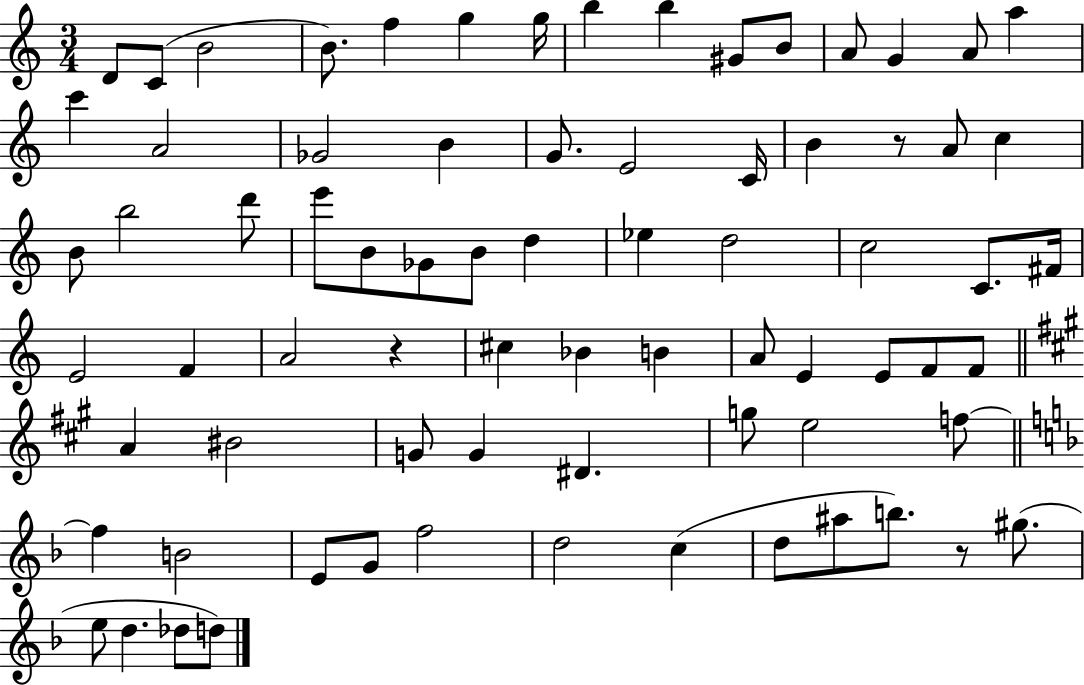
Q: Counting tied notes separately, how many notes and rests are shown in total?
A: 75